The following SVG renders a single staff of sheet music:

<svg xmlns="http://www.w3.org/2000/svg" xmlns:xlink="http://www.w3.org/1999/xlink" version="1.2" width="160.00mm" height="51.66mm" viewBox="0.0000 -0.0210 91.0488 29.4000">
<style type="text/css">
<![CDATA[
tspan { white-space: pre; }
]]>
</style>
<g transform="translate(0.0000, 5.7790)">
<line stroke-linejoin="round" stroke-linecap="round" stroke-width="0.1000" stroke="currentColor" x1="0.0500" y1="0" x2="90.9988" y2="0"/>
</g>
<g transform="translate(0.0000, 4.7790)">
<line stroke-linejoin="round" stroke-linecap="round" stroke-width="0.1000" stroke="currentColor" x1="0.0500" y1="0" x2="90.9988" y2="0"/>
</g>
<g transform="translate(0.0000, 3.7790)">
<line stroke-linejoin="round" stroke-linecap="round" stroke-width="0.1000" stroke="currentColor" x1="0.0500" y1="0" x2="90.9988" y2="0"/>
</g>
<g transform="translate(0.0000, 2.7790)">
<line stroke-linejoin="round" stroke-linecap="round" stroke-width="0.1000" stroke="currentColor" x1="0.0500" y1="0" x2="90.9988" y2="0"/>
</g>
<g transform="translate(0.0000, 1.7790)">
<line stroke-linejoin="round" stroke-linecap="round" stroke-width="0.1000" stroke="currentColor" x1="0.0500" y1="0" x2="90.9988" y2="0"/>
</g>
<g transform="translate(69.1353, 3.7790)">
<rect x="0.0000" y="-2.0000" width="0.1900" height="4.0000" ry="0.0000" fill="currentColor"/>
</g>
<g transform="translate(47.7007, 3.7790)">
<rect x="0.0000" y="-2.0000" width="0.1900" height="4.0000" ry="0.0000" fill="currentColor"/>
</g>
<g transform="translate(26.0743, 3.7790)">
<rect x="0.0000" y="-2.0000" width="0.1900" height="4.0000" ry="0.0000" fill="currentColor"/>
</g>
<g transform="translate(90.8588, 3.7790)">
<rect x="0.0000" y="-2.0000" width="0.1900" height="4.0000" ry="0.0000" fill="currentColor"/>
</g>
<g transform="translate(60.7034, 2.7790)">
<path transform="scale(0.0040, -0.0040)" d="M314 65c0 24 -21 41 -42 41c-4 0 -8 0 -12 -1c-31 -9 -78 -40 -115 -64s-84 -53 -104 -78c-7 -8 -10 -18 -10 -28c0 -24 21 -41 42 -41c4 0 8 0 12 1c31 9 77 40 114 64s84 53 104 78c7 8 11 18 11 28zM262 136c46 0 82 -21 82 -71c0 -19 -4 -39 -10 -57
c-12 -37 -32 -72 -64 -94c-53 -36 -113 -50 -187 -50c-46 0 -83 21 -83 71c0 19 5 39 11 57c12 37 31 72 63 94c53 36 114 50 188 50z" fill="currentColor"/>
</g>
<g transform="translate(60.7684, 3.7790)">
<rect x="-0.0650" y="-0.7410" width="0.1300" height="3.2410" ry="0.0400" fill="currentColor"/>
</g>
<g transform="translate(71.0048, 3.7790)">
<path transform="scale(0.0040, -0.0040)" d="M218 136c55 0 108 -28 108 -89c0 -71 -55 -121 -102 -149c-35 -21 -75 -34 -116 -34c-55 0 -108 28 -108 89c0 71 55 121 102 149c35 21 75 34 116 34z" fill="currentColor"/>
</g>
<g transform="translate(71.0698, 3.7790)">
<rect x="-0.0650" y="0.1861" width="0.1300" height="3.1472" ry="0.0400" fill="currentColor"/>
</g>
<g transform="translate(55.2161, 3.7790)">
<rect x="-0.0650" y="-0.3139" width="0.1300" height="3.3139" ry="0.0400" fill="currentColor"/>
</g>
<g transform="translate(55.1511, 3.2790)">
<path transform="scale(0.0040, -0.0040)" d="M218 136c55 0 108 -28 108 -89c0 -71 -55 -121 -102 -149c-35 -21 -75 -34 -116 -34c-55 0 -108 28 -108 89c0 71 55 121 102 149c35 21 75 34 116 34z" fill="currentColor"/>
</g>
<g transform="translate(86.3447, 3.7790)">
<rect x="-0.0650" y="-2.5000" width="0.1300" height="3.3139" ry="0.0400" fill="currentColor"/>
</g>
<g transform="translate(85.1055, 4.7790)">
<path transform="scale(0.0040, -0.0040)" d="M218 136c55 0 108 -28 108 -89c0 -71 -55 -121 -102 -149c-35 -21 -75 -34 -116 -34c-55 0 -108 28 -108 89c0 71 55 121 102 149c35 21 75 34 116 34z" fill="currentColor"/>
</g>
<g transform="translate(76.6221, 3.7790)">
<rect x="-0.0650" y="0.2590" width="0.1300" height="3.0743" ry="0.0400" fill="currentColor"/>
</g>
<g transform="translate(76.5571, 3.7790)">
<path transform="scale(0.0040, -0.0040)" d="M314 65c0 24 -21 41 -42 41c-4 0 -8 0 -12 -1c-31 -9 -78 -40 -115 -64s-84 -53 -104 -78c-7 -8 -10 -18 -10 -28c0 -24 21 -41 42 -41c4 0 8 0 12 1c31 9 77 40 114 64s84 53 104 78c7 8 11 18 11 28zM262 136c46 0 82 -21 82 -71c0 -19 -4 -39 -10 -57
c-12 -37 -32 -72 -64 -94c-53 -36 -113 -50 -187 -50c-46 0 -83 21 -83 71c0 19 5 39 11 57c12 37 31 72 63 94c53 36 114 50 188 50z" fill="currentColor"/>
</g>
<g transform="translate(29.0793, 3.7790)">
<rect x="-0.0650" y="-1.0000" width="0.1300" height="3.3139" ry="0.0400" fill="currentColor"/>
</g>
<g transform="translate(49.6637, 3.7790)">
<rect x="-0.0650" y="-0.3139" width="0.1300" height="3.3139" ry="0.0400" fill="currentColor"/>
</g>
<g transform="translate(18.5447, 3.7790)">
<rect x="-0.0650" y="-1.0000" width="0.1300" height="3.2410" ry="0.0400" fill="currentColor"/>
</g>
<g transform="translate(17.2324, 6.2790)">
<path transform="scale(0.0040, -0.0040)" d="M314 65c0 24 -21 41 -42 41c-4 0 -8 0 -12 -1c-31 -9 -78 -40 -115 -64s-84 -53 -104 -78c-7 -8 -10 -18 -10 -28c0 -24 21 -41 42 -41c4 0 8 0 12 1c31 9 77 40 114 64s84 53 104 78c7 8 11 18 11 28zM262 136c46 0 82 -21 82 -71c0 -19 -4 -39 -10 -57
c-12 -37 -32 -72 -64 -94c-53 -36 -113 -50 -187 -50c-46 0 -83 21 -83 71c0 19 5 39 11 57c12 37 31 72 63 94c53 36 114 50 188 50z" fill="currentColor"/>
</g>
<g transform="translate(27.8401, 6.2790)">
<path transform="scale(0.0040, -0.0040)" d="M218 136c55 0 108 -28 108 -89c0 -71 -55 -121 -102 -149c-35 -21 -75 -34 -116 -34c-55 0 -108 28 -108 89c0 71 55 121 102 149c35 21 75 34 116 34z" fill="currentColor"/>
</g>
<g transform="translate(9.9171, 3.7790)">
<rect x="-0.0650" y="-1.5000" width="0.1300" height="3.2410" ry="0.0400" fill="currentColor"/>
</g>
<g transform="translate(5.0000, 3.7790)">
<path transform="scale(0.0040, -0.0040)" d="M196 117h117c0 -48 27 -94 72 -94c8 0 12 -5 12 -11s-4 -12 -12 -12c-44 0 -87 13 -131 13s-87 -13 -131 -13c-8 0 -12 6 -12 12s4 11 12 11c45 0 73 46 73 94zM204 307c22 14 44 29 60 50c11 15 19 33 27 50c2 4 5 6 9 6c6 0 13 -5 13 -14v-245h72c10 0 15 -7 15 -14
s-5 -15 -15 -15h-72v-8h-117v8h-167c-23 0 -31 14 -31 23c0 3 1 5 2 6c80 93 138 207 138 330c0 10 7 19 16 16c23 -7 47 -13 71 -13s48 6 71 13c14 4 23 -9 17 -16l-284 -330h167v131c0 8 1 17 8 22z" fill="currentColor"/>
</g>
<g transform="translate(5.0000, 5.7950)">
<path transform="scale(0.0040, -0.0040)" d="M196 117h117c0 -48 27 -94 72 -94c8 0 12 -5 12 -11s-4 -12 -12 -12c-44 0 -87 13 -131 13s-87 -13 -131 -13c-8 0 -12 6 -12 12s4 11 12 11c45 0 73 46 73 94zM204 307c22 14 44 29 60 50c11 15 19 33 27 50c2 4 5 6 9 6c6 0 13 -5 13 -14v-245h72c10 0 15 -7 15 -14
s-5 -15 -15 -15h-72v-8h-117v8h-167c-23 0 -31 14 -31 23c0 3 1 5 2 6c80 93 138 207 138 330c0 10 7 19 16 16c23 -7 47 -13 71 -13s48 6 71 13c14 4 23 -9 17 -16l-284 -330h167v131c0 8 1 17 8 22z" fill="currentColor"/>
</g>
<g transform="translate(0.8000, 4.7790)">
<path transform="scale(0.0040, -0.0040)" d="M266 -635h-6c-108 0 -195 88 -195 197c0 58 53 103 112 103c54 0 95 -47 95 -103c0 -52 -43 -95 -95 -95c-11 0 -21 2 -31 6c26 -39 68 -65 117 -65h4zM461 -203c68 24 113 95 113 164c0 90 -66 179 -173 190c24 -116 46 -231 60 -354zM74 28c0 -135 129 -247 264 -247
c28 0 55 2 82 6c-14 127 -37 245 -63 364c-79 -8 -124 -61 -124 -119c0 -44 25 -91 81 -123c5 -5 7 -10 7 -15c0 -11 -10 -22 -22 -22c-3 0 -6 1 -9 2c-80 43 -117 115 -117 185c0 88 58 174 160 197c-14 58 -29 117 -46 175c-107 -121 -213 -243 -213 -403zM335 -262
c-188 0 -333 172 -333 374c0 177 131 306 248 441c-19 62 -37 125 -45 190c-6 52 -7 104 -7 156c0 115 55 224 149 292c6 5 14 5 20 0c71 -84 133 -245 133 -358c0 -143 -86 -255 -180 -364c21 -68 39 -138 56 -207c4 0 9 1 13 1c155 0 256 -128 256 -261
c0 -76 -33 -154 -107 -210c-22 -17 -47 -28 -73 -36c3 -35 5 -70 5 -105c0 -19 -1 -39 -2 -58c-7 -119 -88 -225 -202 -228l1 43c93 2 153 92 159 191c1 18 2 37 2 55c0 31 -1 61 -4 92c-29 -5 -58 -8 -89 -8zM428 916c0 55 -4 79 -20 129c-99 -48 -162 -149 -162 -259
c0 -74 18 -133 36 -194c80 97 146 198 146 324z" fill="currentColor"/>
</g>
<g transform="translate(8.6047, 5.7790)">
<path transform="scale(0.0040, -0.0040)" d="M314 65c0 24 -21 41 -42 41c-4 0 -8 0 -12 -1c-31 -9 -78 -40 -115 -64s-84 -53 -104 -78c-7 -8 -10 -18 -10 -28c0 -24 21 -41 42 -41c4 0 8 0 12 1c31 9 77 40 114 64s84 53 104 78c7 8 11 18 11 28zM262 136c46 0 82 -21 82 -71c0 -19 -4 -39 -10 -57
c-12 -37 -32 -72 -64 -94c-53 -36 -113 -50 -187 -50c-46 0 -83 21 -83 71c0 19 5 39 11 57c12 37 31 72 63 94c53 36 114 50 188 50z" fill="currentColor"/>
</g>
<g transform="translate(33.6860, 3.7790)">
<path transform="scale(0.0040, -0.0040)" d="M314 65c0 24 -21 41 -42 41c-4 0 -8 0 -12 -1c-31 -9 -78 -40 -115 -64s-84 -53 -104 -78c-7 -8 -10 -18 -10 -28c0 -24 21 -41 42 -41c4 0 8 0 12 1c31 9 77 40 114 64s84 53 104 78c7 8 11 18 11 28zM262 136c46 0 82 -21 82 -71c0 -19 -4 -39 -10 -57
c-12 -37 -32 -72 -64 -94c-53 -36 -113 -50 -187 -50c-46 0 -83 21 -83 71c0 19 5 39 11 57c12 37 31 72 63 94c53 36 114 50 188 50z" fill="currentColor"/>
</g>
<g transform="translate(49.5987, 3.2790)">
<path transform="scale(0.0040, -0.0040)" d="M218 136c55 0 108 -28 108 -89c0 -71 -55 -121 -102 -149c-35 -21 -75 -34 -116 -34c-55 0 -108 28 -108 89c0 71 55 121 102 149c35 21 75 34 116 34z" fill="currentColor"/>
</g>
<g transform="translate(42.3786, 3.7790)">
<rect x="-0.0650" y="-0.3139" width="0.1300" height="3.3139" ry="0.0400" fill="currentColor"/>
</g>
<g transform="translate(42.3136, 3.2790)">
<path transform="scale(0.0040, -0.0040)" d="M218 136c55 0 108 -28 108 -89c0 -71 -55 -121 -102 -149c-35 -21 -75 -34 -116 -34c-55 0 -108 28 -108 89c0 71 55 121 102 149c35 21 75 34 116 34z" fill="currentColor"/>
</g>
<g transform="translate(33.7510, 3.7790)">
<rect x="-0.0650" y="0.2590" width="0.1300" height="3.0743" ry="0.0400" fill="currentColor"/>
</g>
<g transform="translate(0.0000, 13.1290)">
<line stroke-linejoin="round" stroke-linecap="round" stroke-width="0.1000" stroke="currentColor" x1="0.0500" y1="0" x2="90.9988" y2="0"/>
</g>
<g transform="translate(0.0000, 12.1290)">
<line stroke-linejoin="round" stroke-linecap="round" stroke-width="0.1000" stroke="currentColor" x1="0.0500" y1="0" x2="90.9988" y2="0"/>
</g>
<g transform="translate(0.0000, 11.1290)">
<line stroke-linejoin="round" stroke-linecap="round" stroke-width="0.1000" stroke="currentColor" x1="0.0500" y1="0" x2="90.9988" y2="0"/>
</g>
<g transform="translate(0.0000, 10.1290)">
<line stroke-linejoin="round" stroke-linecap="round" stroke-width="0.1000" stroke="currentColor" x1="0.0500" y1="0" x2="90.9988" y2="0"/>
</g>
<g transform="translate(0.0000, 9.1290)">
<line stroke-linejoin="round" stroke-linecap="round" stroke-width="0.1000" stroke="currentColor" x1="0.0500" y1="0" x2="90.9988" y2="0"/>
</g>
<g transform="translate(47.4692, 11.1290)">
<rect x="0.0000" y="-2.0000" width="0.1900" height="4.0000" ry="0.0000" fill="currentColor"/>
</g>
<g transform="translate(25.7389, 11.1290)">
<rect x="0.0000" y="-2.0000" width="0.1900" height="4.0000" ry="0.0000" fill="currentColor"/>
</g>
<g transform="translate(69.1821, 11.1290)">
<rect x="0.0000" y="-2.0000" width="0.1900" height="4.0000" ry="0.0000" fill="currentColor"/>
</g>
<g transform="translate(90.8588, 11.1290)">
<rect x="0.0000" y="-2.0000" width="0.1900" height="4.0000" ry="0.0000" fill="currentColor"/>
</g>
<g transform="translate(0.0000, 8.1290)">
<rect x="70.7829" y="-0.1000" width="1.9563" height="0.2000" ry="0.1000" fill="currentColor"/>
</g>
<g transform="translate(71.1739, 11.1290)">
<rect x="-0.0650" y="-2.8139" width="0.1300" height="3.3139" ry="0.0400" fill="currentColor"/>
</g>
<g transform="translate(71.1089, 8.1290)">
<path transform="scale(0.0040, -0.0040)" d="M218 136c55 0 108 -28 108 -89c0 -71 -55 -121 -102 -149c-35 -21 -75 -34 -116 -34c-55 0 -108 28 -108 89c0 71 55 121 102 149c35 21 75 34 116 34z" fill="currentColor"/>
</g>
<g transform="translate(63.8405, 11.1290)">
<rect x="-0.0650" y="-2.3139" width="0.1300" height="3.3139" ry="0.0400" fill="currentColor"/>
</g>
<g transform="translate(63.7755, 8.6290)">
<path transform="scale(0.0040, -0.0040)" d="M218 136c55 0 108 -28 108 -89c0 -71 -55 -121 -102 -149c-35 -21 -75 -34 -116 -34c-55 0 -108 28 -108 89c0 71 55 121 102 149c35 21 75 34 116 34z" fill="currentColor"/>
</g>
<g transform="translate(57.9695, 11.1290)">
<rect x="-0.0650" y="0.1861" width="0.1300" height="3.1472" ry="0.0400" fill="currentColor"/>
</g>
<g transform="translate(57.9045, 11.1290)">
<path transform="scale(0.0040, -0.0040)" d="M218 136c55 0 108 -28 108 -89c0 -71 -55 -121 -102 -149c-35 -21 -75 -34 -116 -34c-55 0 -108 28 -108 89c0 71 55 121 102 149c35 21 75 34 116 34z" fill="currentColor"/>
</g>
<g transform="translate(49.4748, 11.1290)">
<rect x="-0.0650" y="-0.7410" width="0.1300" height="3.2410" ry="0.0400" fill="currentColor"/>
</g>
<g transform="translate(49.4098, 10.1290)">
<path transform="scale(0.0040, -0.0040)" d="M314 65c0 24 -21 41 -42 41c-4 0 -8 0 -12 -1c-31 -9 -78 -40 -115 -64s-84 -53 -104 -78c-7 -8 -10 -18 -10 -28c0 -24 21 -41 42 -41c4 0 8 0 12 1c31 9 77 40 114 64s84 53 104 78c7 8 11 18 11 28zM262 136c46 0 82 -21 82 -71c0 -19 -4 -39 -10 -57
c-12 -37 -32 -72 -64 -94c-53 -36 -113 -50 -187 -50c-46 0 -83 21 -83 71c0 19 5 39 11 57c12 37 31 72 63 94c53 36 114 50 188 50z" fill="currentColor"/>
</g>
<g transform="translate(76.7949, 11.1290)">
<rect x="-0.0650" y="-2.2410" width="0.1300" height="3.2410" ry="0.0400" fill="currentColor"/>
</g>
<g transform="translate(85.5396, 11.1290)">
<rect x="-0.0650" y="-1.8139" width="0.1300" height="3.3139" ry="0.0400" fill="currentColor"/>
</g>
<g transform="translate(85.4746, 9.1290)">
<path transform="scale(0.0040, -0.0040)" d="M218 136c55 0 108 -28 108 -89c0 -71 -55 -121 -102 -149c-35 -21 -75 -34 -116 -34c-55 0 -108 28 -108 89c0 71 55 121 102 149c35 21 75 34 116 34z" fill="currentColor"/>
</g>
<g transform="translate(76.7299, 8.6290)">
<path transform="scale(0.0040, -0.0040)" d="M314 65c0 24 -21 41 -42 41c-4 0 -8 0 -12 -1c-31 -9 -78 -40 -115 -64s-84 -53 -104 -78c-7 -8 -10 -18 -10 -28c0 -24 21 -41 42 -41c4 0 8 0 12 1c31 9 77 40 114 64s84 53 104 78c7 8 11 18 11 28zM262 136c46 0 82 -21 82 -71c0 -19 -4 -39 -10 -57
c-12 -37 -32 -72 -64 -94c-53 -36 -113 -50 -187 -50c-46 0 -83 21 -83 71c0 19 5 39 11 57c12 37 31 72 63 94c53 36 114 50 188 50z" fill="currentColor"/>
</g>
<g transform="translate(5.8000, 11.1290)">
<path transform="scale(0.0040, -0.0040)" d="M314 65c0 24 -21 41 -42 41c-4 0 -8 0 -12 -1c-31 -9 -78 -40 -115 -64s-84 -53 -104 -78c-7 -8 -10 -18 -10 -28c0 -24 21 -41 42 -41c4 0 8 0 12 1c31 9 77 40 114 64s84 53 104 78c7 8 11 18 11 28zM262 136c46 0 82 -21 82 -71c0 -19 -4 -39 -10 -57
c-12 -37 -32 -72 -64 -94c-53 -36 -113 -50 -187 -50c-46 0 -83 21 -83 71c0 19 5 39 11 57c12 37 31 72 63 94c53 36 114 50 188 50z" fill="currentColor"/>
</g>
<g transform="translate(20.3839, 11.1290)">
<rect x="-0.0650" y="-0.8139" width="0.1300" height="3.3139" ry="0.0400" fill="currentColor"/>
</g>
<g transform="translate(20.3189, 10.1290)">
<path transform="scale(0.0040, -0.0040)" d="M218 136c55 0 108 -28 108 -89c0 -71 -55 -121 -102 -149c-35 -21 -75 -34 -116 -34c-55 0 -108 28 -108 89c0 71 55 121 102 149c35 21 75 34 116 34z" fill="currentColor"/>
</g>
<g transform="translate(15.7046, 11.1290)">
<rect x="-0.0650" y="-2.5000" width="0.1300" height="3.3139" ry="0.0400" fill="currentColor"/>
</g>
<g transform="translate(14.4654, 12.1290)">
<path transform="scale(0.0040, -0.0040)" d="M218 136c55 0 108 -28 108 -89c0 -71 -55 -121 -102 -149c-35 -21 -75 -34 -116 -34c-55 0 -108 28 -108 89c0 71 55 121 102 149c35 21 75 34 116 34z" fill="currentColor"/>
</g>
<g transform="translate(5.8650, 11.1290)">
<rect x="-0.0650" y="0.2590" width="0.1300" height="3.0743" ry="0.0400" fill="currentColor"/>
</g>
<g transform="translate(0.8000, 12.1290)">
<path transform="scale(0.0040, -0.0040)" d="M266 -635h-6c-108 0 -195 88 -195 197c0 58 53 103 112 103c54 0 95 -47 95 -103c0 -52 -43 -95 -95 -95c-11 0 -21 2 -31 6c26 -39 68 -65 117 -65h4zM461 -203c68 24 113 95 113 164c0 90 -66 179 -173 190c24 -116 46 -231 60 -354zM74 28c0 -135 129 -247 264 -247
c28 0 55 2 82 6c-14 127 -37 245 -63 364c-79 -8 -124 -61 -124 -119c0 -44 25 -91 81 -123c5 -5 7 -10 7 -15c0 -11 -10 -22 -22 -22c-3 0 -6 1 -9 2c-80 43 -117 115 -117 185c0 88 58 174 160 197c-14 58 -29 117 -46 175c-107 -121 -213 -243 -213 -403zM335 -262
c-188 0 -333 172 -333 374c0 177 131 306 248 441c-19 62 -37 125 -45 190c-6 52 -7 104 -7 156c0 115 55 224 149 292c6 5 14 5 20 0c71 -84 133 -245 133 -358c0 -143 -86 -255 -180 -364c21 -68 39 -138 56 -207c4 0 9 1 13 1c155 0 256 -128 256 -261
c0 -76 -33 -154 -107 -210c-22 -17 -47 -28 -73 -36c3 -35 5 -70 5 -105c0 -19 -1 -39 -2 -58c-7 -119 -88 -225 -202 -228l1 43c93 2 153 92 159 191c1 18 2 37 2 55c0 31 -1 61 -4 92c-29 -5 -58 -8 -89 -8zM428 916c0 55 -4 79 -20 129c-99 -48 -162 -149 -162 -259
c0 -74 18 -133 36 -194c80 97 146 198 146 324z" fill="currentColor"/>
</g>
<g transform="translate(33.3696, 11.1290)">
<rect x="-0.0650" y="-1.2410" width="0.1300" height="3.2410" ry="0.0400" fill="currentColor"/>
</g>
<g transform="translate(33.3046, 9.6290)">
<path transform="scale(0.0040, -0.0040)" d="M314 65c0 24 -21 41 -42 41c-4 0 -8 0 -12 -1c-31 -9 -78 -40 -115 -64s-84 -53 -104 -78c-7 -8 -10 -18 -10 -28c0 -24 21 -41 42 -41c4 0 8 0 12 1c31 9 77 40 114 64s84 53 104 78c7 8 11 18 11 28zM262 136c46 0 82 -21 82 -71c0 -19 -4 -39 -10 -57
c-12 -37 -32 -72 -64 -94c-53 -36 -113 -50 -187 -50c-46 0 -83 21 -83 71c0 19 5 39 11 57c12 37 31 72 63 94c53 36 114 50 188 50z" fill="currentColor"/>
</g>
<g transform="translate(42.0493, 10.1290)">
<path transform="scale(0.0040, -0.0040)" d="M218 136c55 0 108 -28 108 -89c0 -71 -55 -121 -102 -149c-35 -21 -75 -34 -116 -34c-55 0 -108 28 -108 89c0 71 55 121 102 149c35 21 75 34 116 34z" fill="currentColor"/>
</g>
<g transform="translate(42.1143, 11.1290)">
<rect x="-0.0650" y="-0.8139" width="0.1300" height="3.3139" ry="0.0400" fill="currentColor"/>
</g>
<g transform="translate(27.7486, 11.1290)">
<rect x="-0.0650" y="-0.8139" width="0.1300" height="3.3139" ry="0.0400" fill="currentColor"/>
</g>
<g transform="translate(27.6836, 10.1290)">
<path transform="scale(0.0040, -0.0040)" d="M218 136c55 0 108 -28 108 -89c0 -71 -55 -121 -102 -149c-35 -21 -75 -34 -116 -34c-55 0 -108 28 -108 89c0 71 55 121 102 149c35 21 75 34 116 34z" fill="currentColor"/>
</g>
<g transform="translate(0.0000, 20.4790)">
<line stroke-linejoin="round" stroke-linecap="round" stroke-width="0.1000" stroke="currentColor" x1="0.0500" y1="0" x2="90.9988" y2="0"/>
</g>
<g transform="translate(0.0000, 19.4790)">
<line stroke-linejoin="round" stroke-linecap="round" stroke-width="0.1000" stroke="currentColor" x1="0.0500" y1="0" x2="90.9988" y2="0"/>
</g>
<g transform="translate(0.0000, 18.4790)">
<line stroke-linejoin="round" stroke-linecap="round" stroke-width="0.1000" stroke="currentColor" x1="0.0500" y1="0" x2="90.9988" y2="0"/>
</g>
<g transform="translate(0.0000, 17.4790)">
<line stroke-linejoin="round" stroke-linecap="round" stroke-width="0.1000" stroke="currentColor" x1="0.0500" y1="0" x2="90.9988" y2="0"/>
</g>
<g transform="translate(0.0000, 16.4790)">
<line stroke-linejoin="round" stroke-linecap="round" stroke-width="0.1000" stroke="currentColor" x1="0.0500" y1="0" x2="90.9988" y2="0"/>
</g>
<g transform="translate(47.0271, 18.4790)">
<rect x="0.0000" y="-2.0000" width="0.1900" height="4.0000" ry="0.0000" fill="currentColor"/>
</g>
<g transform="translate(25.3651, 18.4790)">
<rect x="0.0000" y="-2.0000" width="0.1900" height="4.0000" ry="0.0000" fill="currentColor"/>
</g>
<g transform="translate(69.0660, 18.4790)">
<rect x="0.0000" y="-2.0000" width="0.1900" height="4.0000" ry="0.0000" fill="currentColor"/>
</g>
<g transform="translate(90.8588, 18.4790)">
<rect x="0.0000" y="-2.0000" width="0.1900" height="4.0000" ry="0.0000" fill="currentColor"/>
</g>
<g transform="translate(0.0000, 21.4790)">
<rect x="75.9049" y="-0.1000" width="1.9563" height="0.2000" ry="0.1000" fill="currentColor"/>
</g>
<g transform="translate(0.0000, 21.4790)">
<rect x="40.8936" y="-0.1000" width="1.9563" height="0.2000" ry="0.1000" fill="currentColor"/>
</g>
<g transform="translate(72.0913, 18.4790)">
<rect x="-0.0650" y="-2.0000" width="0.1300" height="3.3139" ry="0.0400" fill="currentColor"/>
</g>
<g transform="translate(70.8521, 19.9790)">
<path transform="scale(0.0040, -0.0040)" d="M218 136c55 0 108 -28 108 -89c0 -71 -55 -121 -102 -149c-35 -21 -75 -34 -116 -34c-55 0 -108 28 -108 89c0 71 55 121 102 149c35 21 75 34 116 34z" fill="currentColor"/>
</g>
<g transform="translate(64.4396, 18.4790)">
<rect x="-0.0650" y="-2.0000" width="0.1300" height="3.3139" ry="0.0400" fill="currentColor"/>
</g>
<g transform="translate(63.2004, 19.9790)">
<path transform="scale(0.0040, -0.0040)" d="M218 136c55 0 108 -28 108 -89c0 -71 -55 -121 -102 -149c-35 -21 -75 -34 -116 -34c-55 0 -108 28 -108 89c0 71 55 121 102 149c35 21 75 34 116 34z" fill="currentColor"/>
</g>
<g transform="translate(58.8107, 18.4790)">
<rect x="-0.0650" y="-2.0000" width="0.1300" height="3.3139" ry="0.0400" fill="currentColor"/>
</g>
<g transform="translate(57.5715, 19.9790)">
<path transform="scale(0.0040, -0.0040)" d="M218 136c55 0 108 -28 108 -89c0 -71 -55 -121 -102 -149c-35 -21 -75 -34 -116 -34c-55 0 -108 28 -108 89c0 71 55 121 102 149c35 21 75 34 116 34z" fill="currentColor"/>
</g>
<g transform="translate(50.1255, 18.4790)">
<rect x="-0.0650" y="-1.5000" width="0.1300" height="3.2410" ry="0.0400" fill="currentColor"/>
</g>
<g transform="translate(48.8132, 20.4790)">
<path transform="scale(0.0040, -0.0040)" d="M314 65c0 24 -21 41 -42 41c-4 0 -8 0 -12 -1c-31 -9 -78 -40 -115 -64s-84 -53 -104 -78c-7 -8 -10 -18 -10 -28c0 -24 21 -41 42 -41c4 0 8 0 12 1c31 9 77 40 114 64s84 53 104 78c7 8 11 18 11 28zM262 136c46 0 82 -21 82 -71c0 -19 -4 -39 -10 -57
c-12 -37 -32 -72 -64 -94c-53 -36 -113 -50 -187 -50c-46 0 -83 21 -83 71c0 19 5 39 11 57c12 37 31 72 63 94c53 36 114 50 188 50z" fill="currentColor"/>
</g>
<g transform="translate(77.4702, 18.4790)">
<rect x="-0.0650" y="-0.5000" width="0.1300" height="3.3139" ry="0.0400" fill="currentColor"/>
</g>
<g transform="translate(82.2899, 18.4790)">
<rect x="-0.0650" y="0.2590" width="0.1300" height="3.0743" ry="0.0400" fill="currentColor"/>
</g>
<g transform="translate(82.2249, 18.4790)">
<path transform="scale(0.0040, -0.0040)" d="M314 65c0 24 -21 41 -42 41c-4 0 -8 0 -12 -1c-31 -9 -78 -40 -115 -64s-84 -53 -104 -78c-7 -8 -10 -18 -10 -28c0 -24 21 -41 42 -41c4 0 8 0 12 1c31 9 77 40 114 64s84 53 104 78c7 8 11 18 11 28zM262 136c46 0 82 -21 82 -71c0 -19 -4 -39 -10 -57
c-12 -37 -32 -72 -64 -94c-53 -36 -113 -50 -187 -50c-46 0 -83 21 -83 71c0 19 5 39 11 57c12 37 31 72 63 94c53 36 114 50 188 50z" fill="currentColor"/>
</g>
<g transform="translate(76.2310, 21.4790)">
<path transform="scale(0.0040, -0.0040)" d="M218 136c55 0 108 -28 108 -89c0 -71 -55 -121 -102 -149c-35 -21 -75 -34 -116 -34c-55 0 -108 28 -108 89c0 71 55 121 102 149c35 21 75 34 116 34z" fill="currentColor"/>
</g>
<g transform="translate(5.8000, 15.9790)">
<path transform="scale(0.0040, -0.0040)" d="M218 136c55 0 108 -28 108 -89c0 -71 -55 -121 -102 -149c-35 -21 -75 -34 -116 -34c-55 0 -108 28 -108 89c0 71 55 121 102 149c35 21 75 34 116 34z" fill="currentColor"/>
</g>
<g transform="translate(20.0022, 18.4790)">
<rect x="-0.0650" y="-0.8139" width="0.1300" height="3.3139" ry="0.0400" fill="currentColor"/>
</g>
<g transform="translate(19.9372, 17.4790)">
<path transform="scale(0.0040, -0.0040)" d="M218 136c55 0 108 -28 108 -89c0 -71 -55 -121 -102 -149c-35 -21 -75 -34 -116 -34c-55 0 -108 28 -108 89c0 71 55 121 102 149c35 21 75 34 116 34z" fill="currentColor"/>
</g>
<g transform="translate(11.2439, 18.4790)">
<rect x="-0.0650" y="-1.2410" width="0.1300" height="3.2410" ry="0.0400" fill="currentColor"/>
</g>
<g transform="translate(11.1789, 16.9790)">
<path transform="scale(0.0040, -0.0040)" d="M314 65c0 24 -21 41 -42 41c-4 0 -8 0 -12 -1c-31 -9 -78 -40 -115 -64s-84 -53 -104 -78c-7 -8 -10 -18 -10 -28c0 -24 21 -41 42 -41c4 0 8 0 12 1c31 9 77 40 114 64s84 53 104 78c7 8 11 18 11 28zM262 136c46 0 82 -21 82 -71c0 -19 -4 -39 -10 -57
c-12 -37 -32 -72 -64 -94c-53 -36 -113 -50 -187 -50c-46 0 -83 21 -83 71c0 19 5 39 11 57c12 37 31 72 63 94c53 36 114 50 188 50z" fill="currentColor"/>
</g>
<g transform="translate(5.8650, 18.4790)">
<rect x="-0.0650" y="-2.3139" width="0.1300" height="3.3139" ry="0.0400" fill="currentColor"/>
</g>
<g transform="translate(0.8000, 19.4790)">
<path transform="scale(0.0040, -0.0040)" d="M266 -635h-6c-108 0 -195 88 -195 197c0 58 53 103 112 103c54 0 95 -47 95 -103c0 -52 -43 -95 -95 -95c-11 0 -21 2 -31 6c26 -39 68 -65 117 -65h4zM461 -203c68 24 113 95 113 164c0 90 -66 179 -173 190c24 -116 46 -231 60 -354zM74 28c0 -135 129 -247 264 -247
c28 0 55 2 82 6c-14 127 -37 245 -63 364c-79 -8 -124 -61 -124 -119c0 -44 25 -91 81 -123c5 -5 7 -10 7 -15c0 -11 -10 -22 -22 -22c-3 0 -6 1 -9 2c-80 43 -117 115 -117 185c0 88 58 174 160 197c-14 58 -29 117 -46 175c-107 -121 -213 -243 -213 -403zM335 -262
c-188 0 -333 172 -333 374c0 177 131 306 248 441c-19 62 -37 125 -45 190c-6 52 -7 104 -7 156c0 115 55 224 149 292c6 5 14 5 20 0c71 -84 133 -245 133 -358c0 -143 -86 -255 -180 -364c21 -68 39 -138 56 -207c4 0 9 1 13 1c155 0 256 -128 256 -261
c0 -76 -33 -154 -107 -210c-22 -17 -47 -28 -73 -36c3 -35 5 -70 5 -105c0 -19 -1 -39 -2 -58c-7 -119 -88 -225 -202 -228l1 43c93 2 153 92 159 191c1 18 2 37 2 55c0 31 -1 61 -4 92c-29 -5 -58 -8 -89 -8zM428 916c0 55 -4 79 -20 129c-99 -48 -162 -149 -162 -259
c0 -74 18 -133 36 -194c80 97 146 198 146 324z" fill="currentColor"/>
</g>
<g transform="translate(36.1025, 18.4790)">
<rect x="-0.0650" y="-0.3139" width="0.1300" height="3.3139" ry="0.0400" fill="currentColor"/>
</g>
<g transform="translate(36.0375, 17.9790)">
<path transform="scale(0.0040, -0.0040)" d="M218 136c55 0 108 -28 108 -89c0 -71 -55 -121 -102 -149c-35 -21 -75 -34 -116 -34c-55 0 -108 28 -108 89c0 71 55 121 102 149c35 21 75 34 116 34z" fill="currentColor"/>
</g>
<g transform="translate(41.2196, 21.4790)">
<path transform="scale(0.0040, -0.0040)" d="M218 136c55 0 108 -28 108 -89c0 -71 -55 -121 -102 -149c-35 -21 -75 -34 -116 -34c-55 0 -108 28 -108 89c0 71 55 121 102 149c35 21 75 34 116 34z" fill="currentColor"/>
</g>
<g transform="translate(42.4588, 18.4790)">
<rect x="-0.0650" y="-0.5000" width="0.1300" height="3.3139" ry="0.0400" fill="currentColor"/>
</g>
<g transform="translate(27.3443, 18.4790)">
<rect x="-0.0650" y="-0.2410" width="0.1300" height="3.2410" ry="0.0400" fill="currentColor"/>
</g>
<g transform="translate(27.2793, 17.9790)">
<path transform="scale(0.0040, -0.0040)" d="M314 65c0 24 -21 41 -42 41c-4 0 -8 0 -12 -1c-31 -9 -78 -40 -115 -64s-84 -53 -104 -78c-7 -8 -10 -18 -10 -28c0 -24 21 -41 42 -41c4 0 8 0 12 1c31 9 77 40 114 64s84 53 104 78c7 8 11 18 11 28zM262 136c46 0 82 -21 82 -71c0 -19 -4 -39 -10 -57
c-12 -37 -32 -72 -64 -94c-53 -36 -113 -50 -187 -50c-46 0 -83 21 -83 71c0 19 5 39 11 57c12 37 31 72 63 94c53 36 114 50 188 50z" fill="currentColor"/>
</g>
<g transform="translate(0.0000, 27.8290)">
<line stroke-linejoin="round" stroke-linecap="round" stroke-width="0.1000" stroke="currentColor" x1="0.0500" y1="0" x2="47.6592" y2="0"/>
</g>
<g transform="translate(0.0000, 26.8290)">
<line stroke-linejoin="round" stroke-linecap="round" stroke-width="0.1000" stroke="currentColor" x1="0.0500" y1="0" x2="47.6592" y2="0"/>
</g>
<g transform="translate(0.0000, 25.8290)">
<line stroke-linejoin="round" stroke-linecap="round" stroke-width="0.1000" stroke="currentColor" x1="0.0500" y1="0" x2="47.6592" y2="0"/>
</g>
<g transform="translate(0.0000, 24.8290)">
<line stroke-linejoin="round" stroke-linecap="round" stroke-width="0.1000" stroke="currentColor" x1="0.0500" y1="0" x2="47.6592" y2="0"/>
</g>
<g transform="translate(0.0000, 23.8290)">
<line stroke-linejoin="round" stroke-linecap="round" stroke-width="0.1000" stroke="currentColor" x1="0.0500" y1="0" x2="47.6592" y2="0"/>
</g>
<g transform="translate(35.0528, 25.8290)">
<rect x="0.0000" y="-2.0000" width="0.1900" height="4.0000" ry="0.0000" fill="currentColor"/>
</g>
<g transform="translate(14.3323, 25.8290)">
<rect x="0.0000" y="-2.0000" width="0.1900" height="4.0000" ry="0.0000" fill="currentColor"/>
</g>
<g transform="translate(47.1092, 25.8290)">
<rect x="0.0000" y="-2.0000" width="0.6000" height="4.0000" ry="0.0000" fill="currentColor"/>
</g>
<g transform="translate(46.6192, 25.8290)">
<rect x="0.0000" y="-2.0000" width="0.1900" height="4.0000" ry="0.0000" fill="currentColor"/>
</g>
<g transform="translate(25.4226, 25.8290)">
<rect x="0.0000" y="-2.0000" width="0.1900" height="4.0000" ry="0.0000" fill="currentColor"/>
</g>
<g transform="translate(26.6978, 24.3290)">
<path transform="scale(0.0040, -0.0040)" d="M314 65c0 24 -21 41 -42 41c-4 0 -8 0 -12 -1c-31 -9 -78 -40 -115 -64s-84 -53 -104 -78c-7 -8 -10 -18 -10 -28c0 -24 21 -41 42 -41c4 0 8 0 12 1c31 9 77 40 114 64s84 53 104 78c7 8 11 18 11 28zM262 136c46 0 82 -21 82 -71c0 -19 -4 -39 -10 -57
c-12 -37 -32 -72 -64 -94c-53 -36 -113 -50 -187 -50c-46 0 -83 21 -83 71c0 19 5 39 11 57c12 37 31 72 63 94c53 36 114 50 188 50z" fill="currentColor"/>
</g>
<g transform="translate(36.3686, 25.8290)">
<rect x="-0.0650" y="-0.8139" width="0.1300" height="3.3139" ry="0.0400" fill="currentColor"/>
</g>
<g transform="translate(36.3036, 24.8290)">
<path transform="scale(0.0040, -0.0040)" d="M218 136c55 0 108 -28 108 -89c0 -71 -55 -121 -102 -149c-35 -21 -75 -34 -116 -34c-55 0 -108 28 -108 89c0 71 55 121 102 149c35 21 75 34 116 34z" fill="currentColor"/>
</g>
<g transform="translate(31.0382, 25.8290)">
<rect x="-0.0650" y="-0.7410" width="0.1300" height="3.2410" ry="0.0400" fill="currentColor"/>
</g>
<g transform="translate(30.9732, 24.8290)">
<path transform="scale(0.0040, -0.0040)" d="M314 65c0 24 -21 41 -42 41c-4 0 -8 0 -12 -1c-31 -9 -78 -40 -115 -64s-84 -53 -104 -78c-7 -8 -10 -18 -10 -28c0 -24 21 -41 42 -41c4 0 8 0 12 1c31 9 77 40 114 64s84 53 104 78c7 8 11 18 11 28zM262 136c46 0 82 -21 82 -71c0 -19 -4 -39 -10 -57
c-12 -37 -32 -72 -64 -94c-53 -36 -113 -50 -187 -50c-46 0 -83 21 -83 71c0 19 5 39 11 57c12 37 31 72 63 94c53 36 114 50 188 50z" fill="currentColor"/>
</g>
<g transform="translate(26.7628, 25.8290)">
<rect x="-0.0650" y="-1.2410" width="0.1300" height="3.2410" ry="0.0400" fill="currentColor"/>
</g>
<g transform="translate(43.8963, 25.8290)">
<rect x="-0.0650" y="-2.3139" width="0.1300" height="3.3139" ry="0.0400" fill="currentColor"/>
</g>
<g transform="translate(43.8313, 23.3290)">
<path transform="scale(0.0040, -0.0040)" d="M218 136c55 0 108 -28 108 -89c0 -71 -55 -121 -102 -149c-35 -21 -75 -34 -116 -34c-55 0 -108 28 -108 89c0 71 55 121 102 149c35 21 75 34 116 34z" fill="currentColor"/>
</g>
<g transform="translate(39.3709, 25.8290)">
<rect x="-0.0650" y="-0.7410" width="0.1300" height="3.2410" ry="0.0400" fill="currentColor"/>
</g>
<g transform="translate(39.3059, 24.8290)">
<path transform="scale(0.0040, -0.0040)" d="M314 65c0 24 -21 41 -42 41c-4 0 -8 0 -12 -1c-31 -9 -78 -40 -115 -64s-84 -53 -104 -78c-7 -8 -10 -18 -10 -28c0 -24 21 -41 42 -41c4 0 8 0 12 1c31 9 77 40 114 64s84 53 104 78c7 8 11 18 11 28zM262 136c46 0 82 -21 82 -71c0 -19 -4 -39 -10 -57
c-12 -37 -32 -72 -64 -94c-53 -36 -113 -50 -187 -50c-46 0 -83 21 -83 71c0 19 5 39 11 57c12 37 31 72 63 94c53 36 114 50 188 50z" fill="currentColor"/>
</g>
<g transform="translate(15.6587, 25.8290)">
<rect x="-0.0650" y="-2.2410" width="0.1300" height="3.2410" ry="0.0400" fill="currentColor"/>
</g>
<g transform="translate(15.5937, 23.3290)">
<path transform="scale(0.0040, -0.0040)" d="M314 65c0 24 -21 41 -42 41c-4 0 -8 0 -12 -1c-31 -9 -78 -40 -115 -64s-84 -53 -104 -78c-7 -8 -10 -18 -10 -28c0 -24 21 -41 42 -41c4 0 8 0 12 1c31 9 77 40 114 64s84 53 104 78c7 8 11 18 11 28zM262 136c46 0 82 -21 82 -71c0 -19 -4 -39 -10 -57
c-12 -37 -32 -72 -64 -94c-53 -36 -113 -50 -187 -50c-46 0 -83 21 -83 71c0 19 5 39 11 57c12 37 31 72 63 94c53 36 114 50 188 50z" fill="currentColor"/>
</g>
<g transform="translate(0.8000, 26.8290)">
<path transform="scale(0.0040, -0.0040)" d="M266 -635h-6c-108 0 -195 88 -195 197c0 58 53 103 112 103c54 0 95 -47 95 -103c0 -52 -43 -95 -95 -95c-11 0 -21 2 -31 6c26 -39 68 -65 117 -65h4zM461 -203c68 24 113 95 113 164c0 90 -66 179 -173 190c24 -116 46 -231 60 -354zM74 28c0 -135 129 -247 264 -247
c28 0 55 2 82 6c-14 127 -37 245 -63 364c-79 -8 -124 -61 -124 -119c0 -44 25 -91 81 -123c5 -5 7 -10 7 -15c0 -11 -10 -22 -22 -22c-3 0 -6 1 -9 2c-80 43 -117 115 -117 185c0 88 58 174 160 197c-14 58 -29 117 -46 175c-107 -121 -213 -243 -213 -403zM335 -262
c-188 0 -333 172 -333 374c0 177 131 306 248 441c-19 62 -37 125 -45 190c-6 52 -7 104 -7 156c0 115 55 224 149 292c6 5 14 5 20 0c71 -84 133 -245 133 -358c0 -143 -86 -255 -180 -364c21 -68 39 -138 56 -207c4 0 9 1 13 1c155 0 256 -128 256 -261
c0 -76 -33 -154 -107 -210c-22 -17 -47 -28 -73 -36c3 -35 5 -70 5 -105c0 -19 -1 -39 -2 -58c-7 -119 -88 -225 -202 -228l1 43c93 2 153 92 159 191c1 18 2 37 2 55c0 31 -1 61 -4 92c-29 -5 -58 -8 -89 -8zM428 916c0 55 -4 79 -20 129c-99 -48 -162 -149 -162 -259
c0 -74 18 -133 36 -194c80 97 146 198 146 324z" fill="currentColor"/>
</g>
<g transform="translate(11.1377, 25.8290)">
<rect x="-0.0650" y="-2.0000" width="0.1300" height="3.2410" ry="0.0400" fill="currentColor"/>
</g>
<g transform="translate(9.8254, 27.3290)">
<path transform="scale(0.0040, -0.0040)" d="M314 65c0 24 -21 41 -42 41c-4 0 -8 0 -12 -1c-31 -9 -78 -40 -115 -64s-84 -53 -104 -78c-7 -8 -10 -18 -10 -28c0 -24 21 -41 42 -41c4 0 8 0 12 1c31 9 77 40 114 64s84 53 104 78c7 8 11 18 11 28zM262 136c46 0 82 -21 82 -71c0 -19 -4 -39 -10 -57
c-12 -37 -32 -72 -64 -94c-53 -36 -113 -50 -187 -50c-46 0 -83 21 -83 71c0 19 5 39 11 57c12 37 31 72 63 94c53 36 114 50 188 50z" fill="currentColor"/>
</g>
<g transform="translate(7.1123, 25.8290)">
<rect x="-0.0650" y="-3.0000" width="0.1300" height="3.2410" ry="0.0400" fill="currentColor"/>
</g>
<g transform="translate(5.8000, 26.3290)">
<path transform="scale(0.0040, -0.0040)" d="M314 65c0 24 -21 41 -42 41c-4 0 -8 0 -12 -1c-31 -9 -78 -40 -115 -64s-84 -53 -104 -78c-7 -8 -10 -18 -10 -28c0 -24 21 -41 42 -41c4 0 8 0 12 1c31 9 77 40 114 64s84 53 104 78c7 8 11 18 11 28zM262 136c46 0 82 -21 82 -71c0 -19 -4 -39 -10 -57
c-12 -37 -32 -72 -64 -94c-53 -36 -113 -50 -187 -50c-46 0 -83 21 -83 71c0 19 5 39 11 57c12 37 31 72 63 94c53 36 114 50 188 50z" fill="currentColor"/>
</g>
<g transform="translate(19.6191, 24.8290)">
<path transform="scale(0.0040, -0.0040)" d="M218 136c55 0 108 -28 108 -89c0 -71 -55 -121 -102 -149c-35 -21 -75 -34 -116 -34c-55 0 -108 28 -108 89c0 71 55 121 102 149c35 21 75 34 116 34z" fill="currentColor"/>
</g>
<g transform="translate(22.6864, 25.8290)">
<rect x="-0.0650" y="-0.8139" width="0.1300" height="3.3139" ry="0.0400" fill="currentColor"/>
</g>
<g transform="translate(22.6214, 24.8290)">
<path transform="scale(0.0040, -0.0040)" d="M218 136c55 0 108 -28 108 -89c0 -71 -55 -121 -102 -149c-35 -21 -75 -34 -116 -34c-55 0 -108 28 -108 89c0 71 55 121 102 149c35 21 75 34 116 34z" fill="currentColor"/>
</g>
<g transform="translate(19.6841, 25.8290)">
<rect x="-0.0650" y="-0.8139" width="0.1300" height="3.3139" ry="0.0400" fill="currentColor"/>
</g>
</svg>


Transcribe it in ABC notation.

X:1
T:
M:4/4
L:1/8
K:C
E4 D4 | D2 B4 c2 | c2 c2 d4 | B2 B4 G2 |
B4 G2 d2 | d2 e4 d2 | d4 B2 g2 | a2 g4 f2 |
g2 e4 d2 | c4 c2 C2 | E4 F2 F2 | F2 C2 B4 |
A4 F4 | g4 d2 d2 | e4 d4 | d2 d4 g2 |]